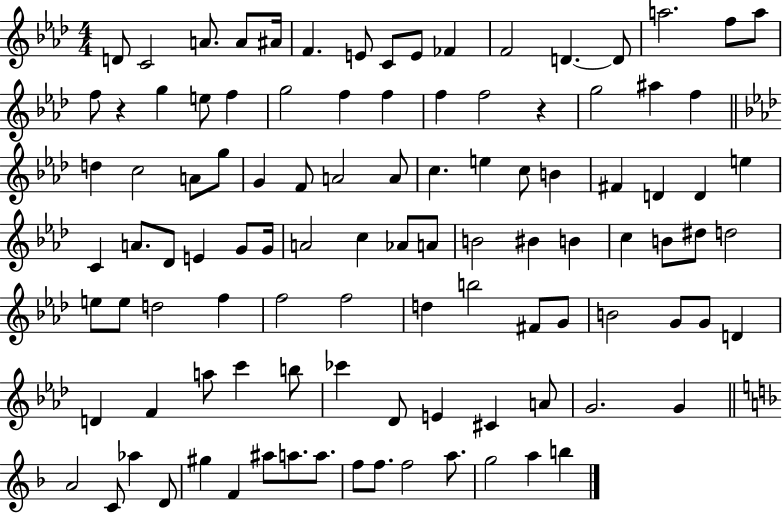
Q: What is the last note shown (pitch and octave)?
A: B5